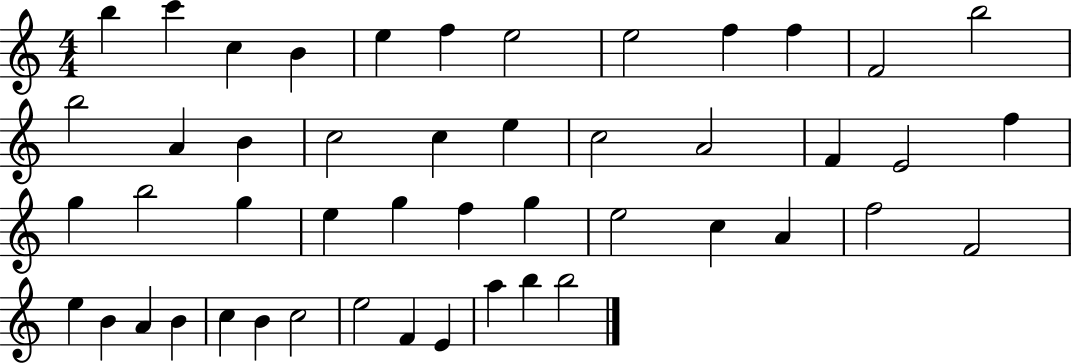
B5/q C6/q C5/q B4/q E5/q F5/q E5/h E5/h F5/q F5/q F4/h B5/h B5/h A4/q B4/q C5/h C5/q E5/q C5/h A4/h F4/q E4/h F5/q G5/q B5/h G5/q E5/q G5/q F5/q G5/q E5/h C5/q A4/q F5/h F4/h E5/q B4/q A4/q B4/q C5/q B4/q C5/h E5/h F4/q E4/q A5/q B5/q B5/h